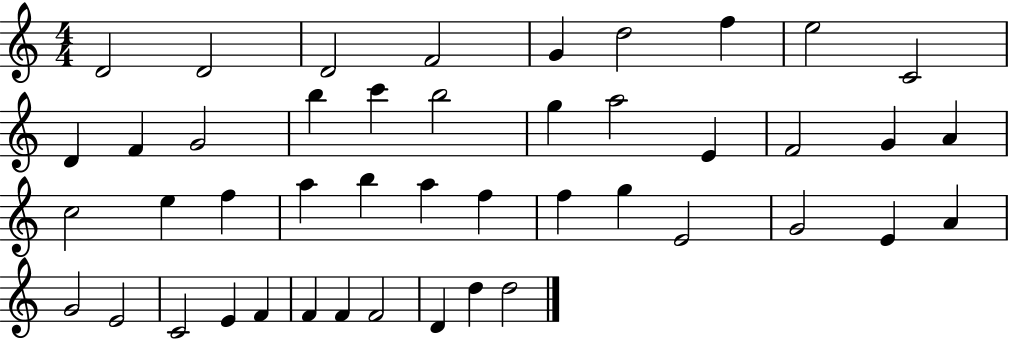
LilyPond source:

{
  \clef treble
  \numericTimeSignature
  \time 4/4
  \key c \major
  d'2 d'2 | d'2 f'2 | g'4 d''2 f''4 | e''2 c'2 | \break d'4 f'4 g'2 | b''4 c'''4 b''2 | g''4 a''2 e'4 | f'2 g'4 a'4 | \break c''2 e''4 f''4 | a''4 b''4 a''4 f''4 | f''4 g''4 e'2 | g'2 e'4 a'4 | \break g'2 e'2 | c'2 e'4 f'4 | f'4 f'4 f'2 | d'4 d''4 d''2 | \break \bar "|."
}